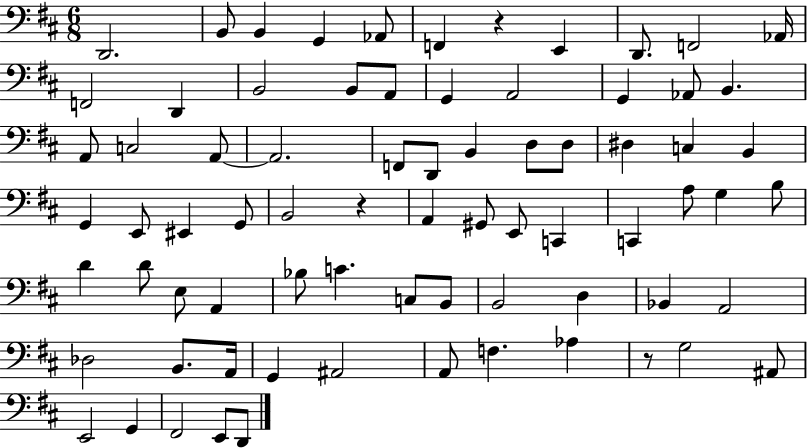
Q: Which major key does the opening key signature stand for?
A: D major